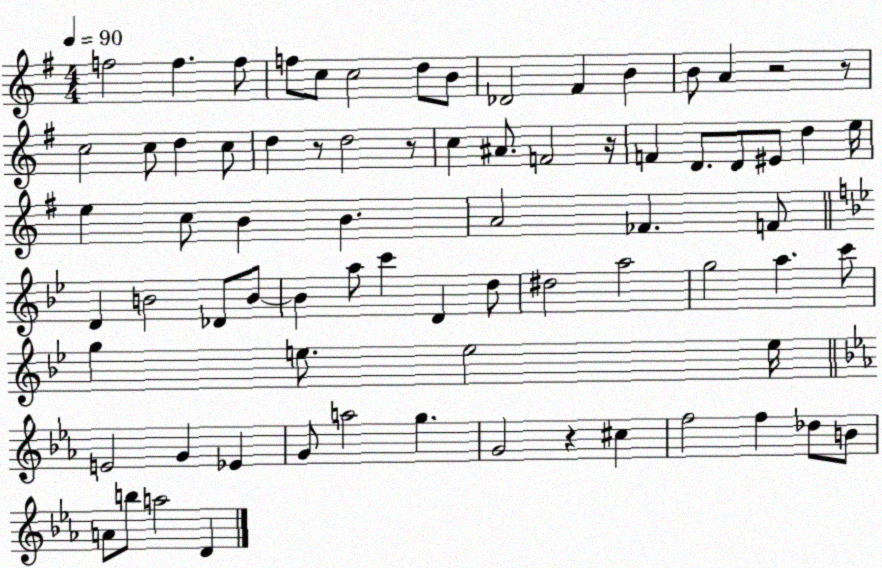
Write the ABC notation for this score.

X:1
T:
M:4/4
L:1/8
Q:1/4=90
K:G
=f4 =f3 =f | =f c c4 d B | _D4 F2 B2 | B A2 z4 z |
c4 c d2 c | d2 z d4 z | c2 ^A3/2 =F4 z/2 | =F2 D3/2 D ^E d2 =e/2 |
e2 c B2 B3 | A4 _F3 =F ||
K:Bb
D2 =B4 _D =B- | =B2 a c'2 D2 d | ^d4 a4 | g4 a3 c' |
g2 =e3/2 =e4 =e/2 ||
K:Eb
=E4 G2 _E2 | G =a4 g3 | G4 z2 ^c2 | f4 f2 _d =B |
=A =b =a4 D2 |]